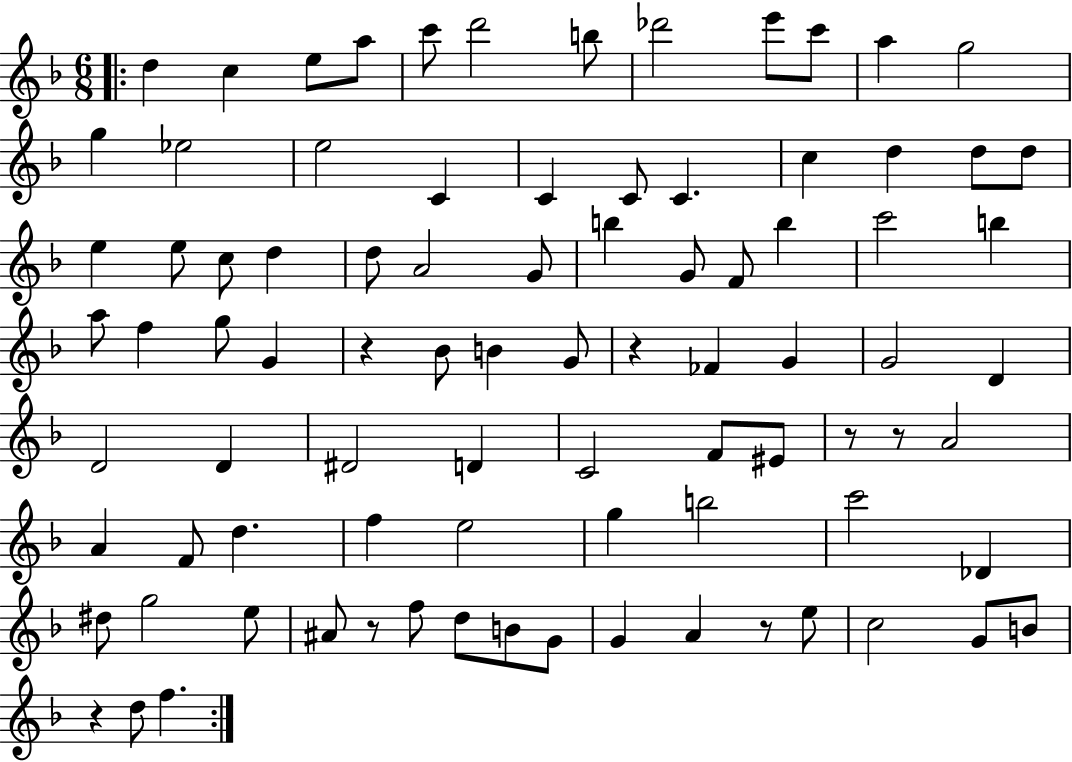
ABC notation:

X:1
T:
M:6/8
L:1/8
K:F
|: d2 c2 e a | c' d'4 =b | _d'4 e' c' | a2 g4 |
g2 _e4 | e4 C2 | C2 C C3 | c2 d2 d d |
e2 e c d2 | d A4 G | =b2 G F =b2 | c'4 =b2 |
a f2 g G2 | z2 B =B2 G | z2 _F2 G2 | G4 D2 |
D4 D2 | ^D4 =D2 | C4 F ^E | z z A4 |
A2 F d3 | f2 e4 | g2 =b4 | c'4 _D2 |
^d g4 e | ^A z f d =B G | G2 A2 z e | c4 G =B |
z2 d f3 :|